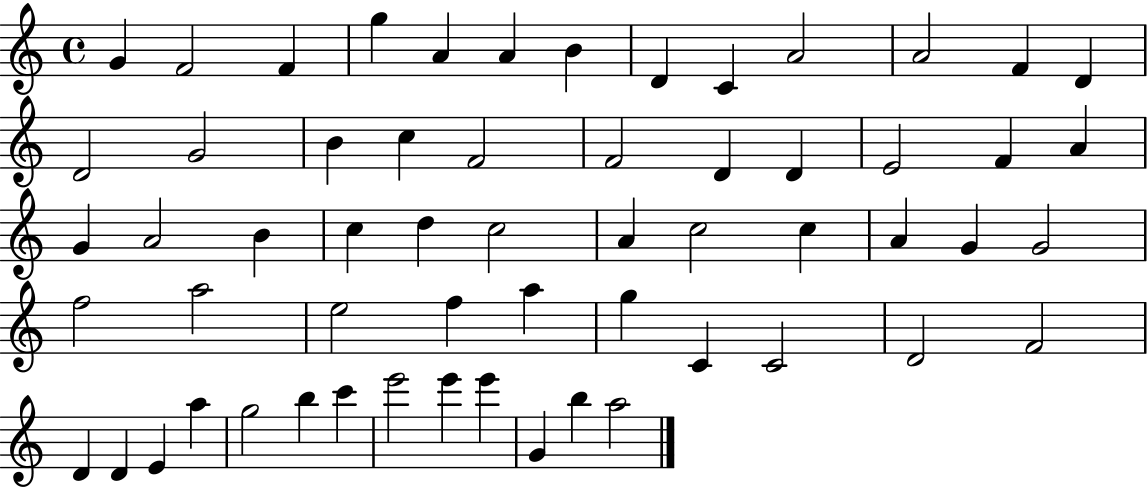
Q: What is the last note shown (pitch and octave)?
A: A5